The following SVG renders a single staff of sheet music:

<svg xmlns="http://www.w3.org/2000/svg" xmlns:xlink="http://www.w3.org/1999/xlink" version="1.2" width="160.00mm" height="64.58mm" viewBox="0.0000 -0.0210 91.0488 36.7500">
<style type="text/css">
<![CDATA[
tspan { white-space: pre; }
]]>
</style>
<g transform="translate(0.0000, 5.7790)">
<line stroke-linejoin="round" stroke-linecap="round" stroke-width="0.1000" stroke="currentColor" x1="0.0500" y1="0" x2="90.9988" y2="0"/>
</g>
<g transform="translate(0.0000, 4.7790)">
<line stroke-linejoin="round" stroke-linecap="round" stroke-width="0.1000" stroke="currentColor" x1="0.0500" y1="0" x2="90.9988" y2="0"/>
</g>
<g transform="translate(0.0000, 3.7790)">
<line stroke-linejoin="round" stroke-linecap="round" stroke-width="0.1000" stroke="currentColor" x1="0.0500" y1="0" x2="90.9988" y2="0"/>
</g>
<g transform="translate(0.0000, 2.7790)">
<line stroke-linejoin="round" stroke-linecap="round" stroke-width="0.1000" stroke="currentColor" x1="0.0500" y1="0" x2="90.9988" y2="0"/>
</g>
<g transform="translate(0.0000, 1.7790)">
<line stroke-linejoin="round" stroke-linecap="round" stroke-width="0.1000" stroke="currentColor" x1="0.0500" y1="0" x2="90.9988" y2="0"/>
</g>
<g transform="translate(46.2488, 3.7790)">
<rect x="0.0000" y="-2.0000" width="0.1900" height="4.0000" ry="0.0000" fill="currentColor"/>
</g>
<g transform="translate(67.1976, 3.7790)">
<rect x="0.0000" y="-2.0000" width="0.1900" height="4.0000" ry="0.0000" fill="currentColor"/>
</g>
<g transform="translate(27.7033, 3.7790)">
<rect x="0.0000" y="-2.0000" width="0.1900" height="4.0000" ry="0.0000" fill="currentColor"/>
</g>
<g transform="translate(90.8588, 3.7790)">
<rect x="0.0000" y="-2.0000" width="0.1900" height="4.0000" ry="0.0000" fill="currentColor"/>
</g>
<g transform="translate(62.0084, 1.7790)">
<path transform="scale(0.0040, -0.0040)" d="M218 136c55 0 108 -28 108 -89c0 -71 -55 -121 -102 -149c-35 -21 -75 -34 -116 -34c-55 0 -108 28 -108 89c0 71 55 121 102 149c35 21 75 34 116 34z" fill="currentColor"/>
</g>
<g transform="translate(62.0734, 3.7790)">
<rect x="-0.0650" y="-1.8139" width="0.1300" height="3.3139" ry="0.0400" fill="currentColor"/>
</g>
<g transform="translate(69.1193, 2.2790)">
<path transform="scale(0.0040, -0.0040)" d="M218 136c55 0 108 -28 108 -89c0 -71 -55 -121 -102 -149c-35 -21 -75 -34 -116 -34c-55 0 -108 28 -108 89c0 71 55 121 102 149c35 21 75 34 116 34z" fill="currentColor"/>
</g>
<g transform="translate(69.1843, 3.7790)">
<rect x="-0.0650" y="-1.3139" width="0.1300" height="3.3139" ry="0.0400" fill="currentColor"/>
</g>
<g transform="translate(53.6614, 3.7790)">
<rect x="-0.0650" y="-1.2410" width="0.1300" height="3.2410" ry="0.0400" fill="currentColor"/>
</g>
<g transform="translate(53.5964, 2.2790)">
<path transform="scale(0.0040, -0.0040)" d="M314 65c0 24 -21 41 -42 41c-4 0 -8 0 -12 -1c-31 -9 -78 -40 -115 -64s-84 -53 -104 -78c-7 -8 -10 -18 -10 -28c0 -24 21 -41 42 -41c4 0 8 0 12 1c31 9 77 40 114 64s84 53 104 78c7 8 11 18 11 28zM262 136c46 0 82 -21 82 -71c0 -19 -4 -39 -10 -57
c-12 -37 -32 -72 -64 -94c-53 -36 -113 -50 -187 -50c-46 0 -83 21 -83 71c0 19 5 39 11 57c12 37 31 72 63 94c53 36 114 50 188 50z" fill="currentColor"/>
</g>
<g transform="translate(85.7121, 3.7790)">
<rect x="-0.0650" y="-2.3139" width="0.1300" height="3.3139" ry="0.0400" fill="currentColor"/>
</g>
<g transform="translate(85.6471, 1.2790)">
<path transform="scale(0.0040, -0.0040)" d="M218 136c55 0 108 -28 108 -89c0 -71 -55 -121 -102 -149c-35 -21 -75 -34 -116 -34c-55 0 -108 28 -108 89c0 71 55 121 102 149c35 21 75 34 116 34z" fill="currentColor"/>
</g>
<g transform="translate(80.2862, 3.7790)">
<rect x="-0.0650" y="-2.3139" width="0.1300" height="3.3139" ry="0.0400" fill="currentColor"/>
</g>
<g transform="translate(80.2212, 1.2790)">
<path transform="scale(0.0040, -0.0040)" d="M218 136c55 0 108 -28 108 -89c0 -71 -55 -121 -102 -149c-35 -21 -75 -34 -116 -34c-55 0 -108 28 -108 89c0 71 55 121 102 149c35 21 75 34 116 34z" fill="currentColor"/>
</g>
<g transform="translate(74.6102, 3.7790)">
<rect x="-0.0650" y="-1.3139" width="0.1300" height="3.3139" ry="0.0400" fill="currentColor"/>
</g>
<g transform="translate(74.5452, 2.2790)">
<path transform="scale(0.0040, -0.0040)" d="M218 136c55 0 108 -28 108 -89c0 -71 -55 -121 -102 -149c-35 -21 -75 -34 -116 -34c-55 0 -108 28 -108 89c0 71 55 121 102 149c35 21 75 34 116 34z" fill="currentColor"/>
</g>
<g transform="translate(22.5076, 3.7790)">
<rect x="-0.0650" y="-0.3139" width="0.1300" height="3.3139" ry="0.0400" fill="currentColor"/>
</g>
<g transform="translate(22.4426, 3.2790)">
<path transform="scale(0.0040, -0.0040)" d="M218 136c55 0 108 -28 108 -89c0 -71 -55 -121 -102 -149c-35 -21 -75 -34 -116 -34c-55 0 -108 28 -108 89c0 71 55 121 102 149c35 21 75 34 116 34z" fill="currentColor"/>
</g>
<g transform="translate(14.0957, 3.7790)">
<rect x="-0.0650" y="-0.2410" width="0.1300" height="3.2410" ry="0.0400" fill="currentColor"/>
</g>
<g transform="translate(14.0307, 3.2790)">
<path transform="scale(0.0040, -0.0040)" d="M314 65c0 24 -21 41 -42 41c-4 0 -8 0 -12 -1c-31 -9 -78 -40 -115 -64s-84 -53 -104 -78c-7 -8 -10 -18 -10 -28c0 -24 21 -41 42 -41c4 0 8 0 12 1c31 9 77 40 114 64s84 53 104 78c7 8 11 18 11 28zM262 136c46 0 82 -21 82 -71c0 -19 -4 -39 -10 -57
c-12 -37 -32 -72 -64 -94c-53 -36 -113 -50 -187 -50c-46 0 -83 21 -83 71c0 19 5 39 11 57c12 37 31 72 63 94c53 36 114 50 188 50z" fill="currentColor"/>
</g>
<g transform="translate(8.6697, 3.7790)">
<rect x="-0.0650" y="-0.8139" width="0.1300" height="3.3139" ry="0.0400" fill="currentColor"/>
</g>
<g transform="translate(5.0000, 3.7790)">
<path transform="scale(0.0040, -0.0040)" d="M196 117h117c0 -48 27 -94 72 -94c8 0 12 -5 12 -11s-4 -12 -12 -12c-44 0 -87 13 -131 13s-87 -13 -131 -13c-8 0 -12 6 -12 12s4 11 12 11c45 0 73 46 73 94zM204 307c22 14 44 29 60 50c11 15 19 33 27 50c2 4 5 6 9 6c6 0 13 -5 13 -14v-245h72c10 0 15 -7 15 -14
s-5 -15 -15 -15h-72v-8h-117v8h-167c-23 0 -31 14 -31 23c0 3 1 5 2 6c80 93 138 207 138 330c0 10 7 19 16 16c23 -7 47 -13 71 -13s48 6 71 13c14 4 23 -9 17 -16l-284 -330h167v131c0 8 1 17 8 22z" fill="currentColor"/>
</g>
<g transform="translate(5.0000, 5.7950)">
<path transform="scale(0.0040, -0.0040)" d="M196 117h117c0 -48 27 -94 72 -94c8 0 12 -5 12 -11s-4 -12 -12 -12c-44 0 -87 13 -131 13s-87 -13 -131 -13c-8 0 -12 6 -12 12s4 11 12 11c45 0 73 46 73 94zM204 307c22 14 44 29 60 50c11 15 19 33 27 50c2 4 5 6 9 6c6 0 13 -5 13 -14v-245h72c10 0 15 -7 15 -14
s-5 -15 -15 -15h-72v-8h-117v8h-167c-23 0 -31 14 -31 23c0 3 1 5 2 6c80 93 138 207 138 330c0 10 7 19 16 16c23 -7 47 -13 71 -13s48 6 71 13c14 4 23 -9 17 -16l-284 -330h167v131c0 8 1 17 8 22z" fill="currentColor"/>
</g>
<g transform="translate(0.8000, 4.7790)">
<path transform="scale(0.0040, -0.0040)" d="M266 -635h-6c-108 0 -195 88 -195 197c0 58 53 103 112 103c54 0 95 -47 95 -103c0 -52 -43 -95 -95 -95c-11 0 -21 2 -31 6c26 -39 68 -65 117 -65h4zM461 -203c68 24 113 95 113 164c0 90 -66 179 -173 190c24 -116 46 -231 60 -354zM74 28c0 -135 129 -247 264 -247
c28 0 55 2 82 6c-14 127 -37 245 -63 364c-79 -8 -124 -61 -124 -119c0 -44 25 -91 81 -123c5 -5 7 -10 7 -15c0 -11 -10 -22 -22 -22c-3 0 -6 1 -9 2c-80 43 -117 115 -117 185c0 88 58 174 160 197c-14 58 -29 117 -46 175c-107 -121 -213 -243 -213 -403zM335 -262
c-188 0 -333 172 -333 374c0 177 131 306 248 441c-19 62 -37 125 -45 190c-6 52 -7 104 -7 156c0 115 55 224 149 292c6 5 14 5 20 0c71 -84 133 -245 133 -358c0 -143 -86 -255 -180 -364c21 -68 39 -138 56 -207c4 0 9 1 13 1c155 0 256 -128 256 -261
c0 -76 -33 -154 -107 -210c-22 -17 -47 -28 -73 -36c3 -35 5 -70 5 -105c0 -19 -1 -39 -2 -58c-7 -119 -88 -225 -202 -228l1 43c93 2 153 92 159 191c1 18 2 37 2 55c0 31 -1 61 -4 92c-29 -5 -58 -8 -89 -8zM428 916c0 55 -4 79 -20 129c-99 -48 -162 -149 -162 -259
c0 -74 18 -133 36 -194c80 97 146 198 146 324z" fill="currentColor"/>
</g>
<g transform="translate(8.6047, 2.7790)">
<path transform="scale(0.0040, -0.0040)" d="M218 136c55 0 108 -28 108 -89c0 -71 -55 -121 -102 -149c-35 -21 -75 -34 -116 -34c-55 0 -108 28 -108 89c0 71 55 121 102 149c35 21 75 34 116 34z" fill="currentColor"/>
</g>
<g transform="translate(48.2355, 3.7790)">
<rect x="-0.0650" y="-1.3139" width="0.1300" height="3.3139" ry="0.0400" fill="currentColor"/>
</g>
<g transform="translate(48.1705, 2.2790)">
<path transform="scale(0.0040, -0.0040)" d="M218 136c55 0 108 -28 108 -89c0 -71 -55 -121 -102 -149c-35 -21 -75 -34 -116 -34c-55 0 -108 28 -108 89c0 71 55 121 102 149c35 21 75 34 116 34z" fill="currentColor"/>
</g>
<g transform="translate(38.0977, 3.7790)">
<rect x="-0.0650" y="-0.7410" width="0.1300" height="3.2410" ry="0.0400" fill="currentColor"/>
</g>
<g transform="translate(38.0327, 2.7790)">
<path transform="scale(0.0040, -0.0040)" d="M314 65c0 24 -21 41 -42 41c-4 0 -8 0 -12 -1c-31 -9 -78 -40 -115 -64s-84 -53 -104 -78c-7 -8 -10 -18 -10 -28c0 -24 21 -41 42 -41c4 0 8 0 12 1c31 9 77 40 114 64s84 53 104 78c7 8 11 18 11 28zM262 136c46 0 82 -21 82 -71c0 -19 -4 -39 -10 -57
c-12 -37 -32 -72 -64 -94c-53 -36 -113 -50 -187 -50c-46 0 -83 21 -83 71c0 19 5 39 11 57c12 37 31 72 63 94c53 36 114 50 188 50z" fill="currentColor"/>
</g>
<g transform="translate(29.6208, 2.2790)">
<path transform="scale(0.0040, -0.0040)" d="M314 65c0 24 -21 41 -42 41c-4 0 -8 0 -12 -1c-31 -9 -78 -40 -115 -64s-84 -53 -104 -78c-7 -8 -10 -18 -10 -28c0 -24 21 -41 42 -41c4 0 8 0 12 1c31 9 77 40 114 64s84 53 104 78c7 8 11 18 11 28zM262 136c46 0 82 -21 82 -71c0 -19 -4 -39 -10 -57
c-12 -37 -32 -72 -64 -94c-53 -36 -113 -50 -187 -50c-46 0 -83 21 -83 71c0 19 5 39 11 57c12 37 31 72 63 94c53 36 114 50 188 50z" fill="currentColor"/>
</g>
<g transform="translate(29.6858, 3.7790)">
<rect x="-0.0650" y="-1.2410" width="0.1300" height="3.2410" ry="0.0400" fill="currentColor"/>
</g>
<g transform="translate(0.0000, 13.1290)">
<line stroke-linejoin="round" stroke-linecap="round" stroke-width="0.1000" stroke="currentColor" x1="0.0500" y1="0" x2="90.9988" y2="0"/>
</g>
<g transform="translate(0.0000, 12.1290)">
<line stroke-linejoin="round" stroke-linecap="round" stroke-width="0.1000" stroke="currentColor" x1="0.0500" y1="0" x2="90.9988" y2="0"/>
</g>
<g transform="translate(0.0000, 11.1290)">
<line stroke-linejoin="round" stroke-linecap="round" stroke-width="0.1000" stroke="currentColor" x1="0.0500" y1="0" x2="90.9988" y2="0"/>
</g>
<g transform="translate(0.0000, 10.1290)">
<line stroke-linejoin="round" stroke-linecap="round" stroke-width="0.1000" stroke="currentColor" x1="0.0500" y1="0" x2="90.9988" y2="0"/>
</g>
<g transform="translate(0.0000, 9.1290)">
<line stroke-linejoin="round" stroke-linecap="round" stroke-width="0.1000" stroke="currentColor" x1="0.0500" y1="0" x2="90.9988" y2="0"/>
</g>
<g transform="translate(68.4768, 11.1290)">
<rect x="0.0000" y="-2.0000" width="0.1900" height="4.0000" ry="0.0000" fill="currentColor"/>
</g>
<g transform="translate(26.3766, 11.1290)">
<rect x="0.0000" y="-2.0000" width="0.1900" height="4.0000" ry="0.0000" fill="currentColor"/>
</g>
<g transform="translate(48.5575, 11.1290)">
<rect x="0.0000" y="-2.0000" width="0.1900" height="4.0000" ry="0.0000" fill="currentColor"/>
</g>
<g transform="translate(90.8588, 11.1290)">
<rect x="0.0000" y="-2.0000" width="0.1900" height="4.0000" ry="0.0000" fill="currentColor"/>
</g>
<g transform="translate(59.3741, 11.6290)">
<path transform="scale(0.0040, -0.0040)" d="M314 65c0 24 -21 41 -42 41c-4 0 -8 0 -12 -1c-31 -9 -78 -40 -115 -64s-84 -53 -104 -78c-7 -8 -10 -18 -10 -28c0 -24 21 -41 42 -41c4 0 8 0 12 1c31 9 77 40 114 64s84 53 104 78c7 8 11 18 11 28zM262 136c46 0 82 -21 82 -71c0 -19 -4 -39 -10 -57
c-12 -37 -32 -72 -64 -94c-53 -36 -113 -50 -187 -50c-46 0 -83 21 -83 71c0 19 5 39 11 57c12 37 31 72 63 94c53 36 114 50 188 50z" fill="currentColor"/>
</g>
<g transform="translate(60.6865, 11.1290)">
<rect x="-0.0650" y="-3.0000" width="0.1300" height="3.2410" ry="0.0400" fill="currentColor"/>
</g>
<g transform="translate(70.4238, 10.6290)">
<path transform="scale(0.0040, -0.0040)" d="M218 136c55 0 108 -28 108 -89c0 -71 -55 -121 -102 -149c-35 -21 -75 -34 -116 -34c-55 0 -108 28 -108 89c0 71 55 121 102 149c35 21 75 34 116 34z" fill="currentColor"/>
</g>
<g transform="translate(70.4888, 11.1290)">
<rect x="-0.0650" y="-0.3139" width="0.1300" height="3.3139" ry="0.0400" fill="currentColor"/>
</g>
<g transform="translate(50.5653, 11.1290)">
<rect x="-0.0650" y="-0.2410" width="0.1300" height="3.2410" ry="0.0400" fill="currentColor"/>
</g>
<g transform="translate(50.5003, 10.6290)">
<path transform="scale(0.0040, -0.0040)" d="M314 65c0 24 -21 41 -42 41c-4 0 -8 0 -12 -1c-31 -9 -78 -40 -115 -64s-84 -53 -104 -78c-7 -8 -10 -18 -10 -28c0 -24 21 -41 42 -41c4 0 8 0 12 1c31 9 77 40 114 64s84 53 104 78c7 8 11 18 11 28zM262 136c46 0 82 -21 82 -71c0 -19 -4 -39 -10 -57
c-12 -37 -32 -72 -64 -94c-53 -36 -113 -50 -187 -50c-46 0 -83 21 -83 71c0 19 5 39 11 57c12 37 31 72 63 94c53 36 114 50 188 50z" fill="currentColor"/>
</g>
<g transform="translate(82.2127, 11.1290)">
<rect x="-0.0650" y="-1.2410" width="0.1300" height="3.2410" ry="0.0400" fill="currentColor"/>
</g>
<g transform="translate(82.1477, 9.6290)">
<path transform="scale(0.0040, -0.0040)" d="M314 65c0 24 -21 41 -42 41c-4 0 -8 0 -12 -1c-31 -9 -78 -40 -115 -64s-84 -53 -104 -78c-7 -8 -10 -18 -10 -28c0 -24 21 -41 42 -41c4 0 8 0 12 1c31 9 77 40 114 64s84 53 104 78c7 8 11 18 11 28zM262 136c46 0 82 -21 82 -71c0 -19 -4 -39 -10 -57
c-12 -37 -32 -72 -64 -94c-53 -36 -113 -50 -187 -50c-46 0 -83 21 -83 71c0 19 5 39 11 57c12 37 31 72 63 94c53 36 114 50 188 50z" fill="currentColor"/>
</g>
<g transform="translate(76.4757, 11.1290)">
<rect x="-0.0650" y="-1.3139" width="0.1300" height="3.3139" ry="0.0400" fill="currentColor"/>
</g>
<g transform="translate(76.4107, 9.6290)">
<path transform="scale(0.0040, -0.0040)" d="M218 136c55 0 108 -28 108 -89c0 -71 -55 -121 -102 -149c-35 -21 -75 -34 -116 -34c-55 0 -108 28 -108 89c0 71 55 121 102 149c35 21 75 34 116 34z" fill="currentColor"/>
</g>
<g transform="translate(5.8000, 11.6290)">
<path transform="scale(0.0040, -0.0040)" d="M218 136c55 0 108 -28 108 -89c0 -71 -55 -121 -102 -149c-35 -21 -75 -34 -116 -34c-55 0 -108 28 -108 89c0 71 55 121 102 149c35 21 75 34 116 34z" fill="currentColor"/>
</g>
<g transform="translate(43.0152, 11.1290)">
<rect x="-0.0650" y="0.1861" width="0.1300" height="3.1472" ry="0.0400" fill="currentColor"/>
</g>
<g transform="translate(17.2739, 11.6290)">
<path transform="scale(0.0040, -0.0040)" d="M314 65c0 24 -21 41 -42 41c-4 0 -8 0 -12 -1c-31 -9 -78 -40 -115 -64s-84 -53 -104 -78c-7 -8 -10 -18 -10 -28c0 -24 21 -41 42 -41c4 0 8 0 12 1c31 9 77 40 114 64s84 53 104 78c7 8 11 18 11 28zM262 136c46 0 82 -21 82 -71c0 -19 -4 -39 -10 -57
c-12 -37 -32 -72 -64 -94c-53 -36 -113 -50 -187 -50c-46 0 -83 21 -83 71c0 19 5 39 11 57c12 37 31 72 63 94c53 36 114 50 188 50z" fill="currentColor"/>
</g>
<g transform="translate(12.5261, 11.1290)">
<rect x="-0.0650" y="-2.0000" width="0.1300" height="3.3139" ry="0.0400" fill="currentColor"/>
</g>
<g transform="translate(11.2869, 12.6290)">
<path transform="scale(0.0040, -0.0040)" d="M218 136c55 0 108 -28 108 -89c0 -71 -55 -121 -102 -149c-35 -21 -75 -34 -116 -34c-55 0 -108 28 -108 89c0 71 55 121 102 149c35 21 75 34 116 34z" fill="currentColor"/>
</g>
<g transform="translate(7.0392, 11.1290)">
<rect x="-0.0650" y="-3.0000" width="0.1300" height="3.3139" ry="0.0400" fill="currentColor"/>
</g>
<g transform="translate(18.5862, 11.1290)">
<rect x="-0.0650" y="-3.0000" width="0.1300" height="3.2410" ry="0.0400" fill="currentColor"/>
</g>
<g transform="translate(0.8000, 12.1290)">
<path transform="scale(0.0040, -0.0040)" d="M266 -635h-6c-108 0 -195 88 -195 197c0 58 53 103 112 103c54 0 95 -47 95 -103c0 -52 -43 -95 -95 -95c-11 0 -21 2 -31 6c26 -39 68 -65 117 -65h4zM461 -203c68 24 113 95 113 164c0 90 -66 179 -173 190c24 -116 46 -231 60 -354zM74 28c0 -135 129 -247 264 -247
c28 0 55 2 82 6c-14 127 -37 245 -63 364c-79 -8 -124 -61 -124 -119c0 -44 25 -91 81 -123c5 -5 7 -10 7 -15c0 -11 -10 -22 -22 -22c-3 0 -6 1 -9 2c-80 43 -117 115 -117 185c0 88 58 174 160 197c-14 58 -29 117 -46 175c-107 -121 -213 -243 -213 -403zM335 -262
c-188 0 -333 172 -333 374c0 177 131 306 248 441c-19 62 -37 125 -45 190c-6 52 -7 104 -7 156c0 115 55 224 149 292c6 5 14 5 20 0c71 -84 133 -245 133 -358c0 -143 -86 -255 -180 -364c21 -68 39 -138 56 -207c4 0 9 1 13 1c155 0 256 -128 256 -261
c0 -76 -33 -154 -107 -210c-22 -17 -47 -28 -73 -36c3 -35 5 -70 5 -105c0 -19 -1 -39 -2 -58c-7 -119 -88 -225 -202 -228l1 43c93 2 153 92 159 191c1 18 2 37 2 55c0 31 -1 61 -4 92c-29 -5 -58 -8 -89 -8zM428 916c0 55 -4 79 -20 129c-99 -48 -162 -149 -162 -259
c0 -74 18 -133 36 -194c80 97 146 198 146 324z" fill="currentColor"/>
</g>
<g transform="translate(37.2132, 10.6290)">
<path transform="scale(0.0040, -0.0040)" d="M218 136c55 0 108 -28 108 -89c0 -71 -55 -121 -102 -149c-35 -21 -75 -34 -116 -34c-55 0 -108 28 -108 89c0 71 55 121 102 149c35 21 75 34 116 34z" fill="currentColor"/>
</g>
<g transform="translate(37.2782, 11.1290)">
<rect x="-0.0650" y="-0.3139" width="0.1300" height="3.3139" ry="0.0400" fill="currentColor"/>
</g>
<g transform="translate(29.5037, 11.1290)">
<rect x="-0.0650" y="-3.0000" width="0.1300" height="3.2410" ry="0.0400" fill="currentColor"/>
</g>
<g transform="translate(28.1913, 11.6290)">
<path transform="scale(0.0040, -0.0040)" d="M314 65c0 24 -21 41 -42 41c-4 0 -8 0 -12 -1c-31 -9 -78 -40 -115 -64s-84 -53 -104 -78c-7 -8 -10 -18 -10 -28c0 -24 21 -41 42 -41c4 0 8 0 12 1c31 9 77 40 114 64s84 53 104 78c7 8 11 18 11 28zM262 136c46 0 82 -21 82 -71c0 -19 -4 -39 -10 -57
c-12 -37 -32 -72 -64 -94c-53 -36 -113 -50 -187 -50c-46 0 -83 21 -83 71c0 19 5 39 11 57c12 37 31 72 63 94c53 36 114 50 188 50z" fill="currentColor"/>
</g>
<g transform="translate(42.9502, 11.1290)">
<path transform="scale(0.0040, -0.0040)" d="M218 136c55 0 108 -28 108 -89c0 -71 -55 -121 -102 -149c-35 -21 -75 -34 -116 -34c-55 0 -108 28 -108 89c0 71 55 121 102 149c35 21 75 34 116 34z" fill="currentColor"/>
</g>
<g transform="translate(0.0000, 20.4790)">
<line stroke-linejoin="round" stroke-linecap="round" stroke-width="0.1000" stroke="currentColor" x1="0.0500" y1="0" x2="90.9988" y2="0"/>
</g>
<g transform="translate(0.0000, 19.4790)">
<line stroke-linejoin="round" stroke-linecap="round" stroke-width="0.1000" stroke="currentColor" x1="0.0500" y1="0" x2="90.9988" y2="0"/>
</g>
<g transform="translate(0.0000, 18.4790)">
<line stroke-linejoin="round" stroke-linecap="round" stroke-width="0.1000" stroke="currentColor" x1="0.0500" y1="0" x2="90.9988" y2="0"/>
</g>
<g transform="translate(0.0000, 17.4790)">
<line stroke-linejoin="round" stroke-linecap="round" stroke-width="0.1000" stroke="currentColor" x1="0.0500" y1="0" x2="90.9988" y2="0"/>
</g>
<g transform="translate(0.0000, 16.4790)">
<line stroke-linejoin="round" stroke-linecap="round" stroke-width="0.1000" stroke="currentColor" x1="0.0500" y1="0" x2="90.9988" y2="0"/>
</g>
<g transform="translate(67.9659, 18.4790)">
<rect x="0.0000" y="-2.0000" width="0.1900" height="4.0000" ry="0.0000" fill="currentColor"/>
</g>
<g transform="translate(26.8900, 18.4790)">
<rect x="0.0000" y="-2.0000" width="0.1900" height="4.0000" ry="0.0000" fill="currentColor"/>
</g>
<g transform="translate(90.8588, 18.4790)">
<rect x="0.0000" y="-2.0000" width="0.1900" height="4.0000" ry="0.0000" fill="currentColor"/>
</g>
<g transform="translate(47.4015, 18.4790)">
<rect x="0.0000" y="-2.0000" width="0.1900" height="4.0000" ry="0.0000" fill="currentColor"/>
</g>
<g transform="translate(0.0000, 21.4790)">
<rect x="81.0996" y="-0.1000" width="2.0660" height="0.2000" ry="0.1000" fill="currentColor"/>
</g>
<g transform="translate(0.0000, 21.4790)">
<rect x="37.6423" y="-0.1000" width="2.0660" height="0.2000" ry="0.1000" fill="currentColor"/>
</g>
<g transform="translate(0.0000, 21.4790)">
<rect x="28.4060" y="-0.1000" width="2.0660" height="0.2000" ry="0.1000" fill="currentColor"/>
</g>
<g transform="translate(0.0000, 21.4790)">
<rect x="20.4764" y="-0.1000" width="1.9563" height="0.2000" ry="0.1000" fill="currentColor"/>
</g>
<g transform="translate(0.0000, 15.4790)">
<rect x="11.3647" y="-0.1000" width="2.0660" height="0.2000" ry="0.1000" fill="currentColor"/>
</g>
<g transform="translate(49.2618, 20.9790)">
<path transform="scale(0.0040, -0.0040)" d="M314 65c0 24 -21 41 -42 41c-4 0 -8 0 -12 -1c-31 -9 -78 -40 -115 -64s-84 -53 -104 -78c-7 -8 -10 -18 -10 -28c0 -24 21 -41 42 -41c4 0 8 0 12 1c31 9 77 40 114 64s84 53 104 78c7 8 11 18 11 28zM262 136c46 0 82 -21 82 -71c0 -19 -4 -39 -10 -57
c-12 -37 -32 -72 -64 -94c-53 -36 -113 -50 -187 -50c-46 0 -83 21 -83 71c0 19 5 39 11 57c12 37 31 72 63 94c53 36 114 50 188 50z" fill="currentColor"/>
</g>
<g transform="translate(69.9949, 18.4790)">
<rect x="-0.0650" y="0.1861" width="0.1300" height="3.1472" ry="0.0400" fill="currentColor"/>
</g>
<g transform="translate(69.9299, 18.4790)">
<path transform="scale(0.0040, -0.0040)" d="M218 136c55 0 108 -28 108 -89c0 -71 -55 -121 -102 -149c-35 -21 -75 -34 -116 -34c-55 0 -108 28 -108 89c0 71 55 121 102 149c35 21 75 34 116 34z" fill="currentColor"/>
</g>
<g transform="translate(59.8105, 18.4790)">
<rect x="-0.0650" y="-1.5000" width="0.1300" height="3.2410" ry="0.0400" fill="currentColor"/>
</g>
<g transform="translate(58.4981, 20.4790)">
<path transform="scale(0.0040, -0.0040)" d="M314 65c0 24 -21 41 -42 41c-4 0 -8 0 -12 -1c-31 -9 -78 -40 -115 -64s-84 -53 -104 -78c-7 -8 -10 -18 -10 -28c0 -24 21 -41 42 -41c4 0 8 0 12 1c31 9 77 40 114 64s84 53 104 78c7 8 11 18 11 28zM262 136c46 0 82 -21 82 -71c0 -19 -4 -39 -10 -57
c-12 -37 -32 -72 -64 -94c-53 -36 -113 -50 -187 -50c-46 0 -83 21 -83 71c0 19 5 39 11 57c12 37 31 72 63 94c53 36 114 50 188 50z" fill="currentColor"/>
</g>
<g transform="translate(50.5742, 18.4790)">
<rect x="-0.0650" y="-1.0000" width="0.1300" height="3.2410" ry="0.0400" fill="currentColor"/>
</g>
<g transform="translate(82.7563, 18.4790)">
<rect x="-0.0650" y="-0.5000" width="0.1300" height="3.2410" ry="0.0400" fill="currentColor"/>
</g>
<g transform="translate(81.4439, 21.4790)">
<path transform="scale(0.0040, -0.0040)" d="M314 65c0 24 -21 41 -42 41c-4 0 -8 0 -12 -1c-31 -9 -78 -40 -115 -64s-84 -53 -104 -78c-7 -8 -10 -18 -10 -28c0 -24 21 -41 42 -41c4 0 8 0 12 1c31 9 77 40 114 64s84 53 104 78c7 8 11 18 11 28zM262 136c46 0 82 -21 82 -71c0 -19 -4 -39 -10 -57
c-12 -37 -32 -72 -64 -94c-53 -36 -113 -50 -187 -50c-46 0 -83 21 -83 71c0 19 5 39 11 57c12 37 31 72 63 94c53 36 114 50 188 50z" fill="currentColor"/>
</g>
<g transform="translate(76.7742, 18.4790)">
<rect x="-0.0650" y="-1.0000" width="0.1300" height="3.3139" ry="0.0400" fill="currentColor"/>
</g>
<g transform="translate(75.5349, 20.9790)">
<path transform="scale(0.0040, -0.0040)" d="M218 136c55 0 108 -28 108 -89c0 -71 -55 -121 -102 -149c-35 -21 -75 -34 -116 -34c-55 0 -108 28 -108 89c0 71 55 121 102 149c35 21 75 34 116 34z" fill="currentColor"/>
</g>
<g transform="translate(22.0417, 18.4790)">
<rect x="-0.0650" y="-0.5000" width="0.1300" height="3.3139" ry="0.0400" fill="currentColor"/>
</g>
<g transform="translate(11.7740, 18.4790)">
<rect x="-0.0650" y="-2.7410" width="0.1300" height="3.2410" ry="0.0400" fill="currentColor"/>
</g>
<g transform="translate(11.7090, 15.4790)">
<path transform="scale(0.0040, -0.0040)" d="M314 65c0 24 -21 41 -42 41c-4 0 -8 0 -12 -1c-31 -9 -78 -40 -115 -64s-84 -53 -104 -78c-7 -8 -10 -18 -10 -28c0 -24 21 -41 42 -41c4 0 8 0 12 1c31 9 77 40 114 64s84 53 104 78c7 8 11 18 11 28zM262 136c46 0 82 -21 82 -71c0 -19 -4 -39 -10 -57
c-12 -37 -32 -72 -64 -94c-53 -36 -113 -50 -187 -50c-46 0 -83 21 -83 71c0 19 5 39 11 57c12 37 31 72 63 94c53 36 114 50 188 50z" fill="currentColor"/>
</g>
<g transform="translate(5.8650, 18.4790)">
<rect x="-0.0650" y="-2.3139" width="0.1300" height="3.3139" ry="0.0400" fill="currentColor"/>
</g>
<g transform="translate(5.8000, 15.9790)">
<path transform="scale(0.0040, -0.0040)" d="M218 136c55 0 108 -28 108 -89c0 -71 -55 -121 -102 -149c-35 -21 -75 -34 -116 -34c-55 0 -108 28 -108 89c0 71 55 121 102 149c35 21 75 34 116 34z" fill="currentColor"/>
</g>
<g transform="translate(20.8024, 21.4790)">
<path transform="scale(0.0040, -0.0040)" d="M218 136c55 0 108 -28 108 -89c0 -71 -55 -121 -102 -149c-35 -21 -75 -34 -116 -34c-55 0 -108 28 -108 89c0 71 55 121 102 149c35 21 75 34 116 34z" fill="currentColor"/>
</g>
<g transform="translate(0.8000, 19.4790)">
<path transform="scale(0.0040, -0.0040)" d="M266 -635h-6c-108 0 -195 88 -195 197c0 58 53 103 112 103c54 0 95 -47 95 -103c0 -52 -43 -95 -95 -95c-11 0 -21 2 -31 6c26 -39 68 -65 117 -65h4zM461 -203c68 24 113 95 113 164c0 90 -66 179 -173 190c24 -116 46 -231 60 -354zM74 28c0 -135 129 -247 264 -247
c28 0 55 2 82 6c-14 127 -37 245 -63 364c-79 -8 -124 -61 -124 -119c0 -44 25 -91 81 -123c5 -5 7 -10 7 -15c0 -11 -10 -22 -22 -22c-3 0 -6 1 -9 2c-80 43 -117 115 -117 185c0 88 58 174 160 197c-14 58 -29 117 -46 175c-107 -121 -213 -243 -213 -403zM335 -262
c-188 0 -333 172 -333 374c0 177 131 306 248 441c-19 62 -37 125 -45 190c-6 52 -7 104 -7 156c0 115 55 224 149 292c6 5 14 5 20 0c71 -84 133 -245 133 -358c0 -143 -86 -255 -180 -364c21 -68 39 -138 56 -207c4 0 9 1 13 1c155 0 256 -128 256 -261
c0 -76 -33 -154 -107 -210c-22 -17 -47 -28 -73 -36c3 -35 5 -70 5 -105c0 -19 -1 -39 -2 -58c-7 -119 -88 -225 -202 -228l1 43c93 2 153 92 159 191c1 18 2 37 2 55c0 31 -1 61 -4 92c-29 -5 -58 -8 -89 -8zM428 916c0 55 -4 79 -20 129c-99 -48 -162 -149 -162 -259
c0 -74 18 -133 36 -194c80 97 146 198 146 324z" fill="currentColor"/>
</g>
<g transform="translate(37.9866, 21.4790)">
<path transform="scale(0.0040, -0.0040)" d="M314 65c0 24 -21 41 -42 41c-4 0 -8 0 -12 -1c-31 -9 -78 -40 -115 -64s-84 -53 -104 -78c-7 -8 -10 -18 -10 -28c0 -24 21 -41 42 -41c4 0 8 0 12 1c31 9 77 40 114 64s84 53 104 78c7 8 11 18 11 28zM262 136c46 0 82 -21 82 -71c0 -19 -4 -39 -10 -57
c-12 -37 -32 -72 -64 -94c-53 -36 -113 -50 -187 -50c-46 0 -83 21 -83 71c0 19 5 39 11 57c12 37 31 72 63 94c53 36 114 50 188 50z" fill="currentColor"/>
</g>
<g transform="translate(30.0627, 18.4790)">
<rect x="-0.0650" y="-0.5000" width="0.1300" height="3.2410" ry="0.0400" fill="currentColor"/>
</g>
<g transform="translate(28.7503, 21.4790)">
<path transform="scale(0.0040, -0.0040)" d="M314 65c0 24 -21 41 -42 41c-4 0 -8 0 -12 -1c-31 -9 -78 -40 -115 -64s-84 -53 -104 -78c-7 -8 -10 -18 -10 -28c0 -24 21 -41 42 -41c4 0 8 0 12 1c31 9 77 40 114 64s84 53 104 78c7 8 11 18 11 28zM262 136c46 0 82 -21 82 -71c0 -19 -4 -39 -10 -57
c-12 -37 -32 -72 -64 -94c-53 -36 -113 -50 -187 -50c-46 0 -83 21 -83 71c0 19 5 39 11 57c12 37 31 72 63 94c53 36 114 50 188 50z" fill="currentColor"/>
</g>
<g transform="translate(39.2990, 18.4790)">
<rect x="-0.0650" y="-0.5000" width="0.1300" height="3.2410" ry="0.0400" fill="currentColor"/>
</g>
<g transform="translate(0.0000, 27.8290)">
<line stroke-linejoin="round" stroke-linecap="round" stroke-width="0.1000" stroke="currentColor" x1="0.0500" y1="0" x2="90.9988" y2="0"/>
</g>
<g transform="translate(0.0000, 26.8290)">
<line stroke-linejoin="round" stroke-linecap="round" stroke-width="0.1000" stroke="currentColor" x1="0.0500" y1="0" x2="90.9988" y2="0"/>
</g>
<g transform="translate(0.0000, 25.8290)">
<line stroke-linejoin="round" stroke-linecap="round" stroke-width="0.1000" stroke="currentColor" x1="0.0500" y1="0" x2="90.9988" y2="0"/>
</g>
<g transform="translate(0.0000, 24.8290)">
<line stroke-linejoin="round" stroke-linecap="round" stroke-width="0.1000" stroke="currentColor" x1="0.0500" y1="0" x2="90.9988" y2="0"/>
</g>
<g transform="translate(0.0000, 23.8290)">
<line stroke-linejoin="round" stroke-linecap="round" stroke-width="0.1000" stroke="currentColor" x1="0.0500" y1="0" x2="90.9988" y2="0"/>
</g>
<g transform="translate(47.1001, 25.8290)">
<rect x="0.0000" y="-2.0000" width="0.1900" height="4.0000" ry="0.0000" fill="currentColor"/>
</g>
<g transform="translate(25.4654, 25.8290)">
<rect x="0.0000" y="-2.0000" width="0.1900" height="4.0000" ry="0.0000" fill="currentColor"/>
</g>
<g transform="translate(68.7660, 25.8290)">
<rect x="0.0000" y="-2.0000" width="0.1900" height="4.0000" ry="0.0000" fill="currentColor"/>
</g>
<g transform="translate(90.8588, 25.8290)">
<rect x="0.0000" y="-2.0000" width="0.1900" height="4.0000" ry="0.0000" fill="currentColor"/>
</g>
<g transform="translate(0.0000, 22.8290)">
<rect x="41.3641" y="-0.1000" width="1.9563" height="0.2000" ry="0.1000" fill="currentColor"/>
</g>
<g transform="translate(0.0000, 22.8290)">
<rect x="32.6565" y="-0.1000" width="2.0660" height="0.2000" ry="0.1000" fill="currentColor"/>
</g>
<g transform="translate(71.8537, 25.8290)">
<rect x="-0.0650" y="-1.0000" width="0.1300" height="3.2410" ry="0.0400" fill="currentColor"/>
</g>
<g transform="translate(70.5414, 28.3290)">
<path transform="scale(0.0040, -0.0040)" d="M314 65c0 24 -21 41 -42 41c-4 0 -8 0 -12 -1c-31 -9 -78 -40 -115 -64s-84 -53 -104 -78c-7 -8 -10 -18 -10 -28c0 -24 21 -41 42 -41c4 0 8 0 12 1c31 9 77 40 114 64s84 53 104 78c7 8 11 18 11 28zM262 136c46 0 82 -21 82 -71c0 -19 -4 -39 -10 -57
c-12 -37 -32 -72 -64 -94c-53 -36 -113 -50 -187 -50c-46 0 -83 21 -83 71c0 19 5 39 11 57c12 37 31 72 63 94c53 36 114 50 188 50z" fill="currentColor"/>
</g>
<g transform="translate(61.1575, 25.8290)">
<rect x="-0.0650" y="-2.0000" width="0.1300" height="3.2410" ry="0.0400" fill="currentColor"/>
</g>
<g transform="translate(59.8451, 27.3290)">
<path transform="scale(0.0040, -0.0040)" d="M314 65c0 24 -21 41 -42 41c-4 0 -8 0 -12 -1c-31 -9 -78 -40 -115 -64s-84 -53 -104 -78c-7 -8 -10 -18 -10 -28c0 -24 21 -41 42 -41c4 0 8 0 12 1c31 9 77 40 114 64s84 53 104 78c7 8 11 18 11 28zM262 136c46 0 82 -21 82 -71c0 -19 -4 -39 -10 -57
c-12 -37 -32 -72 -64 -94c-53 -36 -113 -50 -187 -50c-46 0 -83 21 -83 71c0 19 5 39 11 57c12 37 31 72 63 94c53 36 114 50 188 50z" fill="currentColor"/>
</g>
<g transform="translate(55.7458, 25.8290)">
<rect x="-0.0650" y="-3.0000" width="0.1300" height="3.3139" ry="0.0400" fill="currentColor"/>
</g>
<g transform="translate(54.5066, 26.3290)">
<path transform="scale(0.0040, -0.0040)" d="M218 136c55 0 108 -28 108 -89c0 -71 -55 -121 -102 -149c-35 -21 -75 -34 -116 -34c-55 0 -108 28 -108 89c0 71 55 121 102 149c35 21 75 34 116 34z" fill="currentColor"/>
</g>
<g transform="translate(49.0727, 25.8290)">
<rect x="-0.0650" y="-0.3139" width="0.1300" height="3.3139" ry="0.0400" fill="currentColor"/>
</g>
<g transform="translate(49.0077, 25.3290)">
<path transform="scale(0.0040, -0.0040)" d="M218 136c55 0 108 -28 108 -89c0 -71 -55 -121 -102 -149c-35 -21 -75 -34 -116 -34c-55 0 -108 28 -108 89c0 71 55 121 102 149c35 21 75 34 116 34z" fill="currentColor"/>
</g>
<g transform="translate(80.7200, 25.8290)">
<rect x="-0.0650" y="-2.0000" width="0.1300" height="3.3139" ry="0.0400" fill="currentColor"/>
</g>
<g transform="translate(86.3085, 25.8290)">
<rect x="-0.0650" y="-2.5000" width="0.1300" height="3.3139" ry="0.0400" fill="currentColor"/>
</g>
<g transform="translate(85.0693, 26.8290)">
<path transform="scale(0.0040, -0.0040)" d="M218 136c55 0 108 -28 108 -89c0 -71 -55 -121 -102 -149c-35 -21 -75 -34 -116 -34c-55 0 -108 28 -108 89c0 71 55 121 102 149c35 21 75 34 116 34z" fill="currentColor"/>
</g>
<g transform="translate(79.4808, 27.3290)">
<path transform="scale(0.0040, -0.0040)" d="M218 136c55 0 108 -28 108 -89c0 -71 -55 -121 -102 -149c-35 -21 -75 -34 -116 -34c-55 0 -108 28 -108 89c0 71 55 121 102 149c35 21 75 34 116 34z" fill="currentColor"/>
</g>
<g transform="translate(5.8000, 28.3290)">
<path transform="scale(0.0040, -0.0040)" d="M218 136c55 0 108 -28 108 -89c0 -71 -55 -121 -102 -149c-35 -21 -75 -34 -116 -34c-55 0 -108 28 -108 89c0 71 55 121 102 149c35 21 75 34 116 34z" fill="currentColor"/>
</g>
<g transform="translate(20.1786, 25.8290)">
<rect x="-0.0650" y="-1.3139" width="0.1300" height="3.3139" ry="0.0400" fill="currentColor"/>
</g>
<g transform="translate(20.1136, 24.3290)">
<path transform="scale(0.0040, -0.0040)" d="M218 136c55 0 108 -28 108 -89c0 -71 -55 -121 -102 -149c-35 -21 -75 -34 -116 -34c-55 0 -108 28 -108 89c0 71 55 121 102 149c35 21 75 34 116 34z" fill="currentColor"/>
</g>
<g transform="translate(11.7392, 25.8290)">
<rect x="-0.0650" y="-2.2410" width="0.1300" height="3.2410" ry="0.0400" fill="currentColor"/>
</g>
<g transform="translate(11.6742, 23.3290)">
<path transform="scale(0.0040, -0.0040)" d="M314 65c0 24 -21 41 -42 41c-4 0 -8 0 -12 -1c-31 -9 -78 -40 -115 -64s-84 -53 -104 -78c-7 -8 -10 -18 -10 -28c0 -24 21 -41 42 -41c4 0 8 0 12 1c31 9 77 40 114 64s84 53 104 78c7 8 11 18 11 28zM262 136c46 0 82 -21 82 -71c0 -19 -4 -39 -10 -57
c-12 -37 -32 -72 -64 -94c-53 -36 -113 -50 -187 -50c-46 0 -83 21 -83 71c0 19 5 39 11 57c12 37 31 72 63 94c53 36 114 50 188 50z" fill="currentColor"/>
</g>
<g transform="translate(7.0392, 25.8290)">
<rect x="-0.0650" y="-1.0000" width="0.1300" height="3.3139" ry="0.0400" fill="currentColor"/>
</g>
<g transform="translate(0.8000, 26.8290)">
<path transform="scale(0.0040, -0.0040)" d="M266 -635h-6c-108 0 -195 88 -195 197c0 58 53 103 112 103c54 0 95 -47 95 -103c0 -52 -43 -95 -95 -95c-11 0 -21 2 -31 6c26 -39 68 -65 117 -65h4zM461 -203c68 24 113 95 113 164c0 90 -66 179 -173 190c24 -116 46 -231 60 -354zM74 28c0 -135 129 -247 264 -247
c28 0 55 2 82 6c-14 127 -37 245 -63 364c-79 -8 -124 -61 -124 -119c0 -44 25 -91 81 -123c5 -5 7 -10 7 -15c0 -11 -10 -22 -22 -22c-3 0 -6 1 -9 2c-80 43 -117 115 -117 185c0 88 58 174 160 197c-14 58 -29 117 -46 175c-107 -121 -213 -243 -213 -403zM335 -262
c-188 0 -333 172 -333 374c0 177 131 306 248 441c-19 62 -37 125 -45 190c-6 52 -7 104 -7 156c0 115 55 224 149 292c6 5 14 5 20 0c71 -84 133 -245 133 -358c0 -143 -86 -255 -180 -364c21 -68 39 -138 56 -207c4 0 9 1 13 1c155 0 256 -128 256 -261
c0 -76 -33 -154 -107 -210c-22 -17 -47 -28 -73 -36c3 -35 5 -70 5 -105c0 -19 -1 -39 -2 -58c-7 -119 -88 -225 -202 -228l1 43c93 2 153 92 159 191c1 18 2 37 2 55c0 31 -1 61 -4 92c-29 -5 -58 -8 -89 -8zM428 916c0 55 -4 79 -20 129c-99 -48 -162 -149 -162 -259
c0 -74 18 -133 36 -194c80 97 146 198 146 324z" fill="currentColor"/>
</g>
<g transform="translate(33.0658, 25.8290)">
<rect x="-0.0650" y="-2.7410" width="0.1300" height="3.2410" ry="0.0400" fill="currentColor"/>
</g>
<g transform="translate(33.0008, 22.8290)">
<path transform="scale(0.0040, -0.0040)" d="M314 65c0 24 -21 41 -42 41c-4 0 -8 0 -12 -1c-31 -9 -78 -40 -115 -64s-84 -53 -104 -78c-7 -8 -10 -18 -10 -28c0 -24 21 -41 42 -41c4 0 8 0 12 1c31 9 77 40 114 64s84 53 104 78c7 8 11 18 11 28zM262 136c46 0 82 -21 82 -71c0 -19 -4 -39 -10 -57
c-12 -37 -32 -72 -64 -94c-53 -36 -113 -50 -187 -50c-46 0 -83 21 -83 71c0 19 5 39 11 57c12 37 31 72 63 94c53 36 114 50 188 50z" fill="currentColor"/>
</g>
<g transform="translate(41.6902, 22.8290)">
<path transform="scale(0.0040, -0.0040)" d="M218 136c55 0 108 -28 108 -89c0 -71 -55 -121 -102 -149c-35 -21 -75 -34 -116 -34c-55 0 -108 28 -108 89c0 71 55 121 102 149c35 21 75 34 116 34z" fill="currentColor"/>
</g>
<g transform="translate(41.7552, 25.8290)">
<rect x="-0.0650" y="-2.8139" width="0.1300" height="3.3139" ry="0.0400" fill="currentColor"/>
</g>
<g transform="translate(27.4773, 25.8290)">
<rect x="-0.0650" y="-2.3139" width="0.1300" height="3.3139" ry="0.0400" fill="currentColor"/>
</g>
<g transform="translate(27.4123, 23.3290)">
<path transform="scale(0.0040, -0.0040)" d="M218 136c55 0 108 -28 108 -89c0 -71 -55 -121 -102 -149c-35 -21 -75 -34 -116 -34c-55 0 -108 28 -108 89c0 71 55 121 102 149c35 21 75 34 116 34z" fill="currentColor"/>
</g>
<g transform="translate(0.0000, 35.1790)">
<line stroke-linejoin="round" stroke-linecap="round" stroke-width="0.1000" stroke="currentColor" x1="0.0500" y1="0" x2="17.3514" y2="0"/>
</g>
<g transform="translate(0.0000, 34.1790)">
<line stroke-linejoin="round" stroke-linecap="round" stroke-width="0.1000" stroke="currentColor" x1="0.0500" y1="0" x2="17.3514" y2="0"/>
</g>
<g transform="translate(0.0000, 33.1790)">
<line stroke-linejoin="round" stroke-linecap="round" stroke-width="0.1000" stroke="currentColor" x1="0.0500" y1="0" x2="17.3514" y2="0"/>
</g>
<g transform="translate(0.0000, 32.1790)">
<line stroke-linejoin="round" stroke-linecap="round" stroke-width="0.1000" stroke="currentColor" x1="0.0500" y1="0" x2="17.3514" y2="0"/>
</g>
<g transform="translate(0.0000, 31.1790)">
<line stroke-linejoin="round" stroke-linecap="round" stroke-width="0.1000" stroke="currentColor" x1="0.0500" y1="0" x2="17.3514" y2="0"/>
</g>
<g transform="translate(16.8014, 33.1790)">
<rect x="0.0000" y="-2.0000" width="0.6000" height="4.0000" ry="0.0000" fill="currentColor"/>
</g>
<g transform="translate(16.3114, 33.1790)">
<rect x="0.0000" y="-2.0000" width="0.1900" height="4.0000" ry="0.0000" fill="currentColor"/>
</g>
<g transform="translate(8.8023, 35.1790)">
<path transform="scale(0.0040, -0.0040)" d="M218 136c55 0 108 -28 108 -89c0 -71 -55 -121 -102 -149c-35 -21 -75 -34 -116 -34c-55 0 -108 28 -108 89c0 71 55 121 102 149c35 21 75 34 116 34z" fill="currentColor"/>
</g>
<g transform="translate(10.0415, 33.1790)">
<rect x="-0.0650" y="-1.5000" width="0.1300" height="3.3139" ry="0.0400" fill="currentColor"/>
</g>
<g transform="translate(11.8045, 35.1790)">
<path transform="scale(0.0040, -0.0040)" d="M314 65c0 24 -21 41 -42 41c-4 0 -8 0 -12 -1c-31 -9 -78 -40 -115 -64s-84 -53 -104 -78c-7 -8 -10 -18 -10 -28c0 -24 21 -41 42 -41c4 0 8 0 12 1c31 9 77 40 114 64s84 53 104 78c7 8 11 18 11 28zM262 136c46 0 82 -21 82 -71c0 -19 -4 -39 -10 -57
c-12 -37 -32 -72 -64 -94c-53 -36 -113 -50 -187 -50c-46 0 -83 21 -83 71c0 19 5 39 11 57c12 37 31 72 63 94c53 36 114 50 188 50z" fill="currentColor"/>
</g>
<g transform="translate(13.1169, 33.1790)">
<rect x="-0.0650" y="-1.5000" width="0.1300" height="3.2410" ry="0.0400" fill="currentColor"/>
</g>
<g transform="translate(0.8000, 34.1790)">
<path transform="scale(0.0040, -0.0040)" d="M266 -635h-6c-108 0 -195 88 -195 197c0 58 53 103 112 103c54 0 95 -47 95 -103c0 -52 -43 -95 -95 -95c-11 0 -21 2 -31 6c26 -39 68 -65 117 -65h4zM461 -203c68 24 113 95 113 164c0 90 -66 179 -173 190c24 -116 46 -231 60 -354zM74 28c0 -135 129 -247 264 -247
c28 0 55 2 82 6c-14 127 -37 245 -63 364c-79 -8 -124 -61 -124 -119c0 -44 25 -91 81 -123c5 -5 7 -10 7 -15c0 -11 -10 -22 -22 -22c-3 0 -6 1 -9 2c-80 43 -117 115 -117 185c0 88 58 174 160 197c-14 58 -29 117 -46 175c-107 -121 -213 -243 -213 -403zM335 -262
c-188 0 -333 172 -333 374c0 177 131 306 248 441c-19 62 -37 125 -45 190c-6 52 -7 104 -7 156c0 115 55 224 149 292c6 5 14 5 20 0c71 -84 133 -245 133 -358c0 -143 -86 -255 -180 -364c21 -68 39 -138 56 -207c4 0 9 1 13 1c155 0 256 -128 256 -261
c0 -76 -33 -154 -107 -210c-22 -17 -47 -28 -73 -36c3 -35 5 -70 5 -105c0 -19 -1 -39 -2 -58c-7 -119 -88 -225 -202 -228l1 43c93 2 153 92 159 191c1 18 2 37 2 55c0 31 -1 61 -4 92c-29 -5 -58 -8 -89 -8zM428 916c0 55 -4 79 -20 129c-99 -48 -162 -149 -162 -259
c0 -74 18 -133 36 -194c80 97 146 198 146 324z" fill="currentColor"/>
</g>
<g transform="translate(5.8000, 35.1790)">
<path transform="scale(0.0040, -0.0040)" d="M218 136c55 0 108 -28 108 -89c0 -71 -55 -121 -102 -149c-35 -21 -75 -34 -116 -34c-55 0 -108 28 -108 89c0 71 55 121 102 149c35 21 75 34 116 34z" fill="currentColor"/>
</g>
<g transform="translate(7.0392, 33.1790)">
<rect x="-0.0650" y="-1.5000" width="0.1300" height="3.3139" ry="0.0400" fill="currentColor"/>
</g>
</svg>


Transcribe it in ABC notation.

X:1
T:
M:4/4
L:1/8
K:C
d2 c4 c2 | e4 d4 | e2 e4 f2 | e2 e2 g2 g2 |
A2 F2 A4 | A4 c2 B2 | c4 A4 | c2 e2 e4 |
g2 a4 C2 | C4 C4 | D4 E4 | B2 D2 C4 |
D2 g4 e2 | g2 a4 a2 | c2 A2 F4 | D4 F2 G2 |
E2 E2 E4 |]